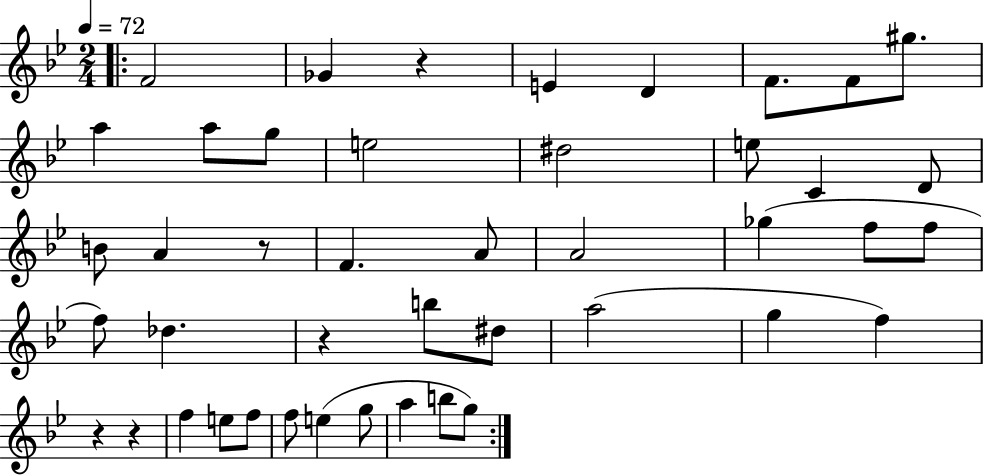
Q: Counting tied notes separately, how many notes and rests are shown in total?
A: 44